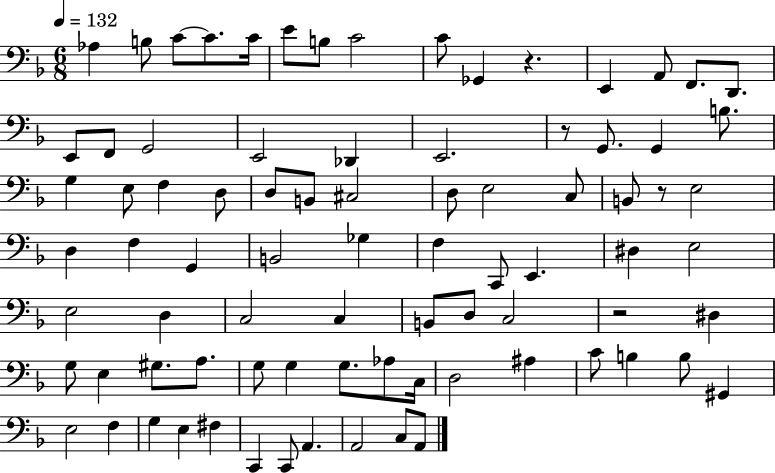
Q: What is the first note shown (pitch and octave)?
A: Ab3